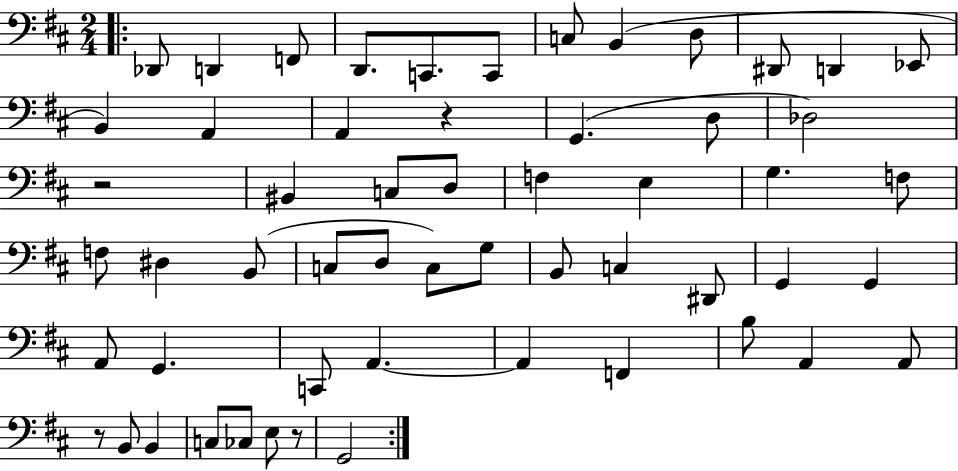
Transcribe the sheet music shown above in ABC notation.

X:1
T:
M:2/4
L:1/8
K:D clef=bass
|: _D,, =D,,2 =F,, | D,,3/2 =C,,3/2 =C,, | =C, (B,,2 D, | ^D,, =D,,2 _E,, |
B,,2) A,,2 | A,,2 z2 | (G,,3 D, | _D,4) |
z4 | ^B,,2 =C, D, | =F,2 E,2 | G,3 =F, |
=F, ^D,2 (B,, | =C, D, =C,) G, | B,, =C,2 ^D,, | G,,2 G,,2 |
A,, G,,3 | =C,, A,,3- | A,,2 =F,,2 | B, A,,2 A,, |
z B,, B,,2 | =C, _C, E, z | G,,4 :|